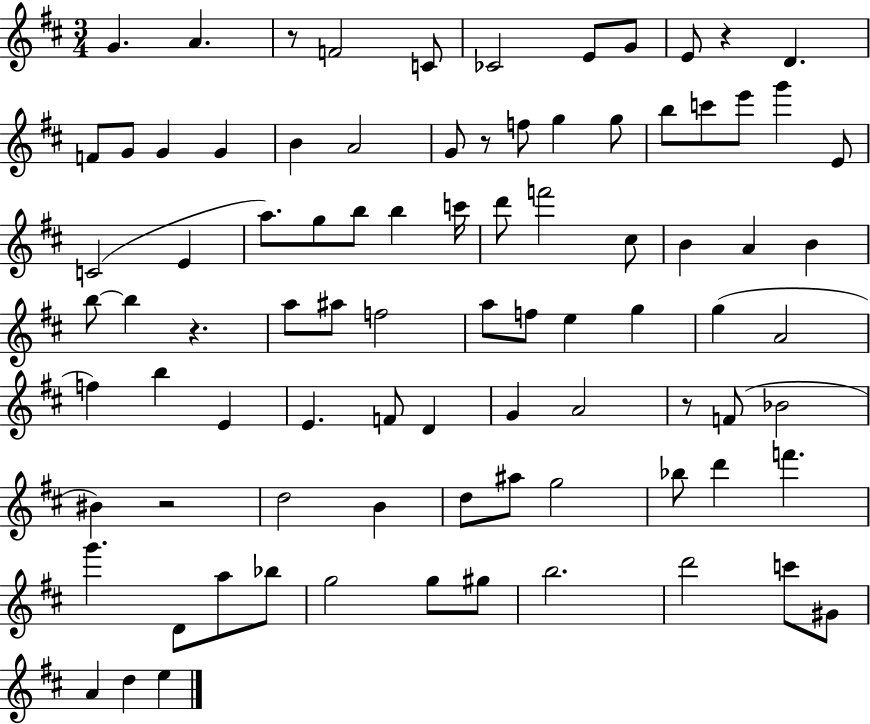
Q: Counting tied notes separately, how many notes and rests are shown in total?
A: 87